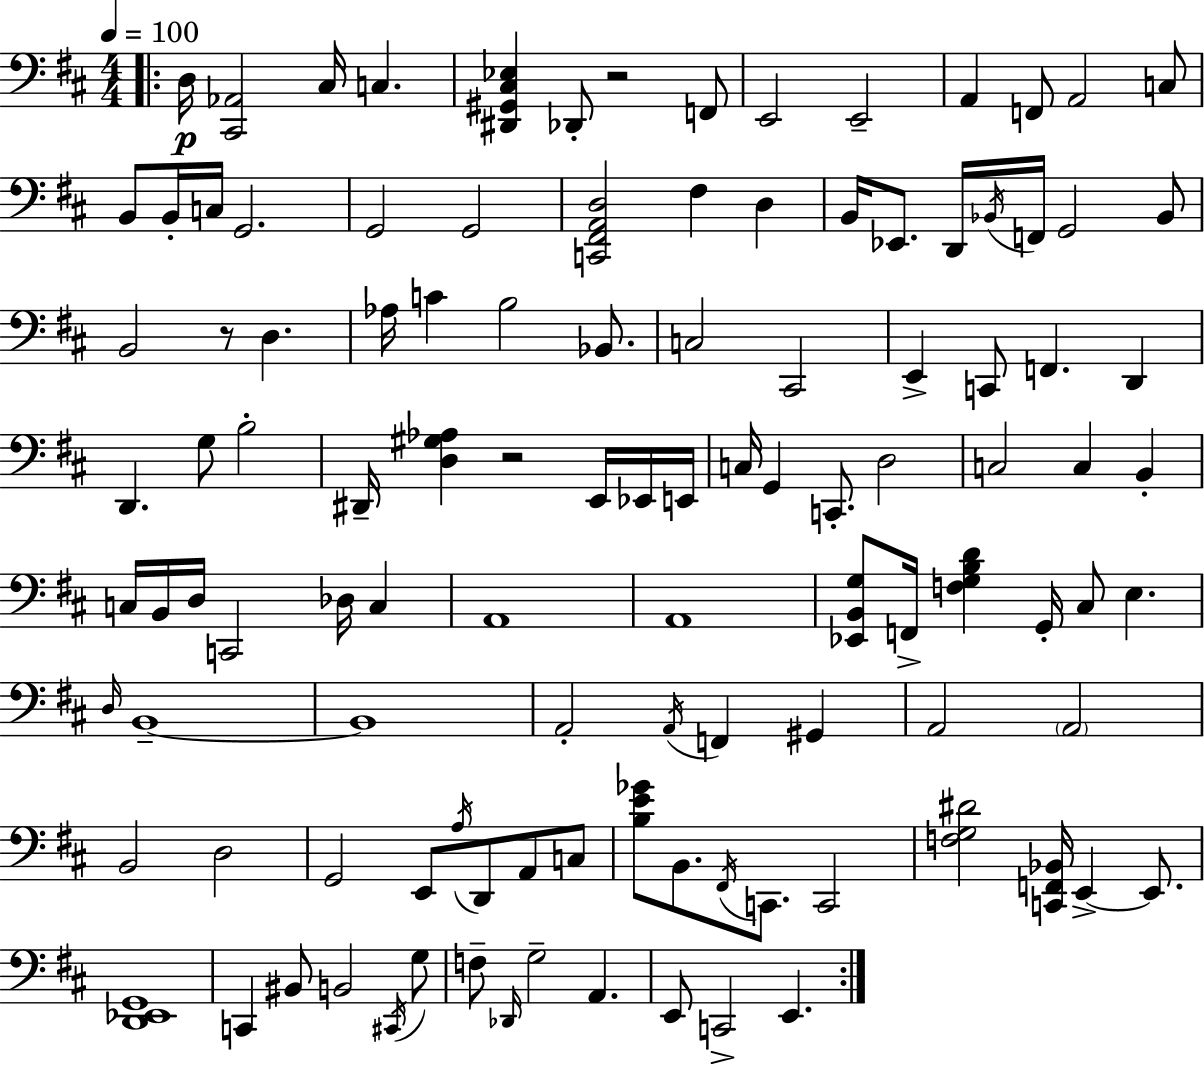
X:1
T:
M:4/4
L:1/8
Q:1/4=100
K:D clef=bass
|: !p!D,/2 [C,,_A,,]4 C,/2 =C,3 | [^D,,^G,,C,_E,]2 ._D,, z4 =F,, | E,,4 !tenuto!E,,4 | A,,2 =F,, A,,4 =C, |
B,, .B,,/2 =C,/2 G,,6 | G,,4 G,,4 | [=C,,F,,A,,D,]4 F,2 D,2 | B,,/2 _E,,3/2 D,,/2 {/_B,,/2} =F,,/2 G,,4 _B,, |
B,,4 z D,3 | _A,/2 =C2 B,4 _B,,3/2 | =C,4 ^C,,4 | !accent!E,,2 =C,, =F,,3 D,,2 |
D,,3 G, .B,4 | !tenuto!^D,,/2 [=D,^G,_A,]2 z4 E,,/2 _E,,/2 =E,,/2 | =C,/2 G,,2 .=C,,3/2 D,4 | =C,4 =C,2 .B,,2 |
=C,/2 B,,/2 D,/2 =C,,4 _D,/2 =C,2 | A,,8 | A,,8 | [_E,,B,,G,] !accent!=F,,/2 [=F,G,B,D]2 .G,,/2 C, =E,3 |
{D,/2} !tenuto!B,,8- | B,,8 | .A,,4 {/A,,/2} =F,,2 ^G,,2 | A,,4 A,,4 |
B,,4 D,4 | G,,4 E,, {/A,/2} D,, A,, =C, | [B,E_G] B,,3/2 {/F,,/2} =C,,3/2 =C,,4 | [=F,G,^D]4 [=C,,=F,,_B,,]/2 !accent!E,,2- E,,3/2 |
[D,,_E,,G,,]8 | =C,,2 ^B,, =B,,4 {/^C,,/2} G, | !tenuto!=F, {_D,,/2} !tenuto!G,4 A,,3 | E,, !accent!=C,,4 E,,3 :|